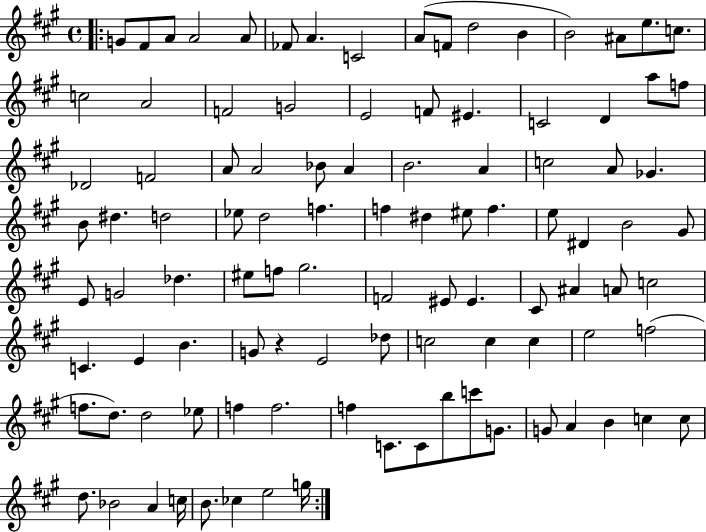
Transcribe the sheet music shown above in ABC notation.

X:1
T:
M:C
L:1/8
K:A
|: =G F A A4 A | _F A3 =C4 | (A =F d4 B2 | B4) ^A e3/2 =c3/2 |
=c4 A4 | =F4 =G4 | E4 =F ^E3 | =C4 D2 a =f |
_D4 =F4 | A A4 _B A2 | B6 A2 | =c4 A _G3 |
B ^d3 =d4 | _e d4 =f3 | =f2 ^d2 ^e =f3 | e ^D2 B4 G |
E =G4 _d3 | ^e =f g6 | =F4 ^E ^E3 | C ^A2 =A =c4 |
=C3 E2 B3 | =G z2 E4 _d | =c4 =c2 =c2 | e4 (=f4 |
=f3/2 d3/2) d4 _e | =f2 =f6 | =f2 =C3/2 =C b =c' =G3/2 | =G A2 B2 =c2 =c |
d3/2 _B4 A2 =c/2 | B3/2 _c2 e4 =g/2 :|